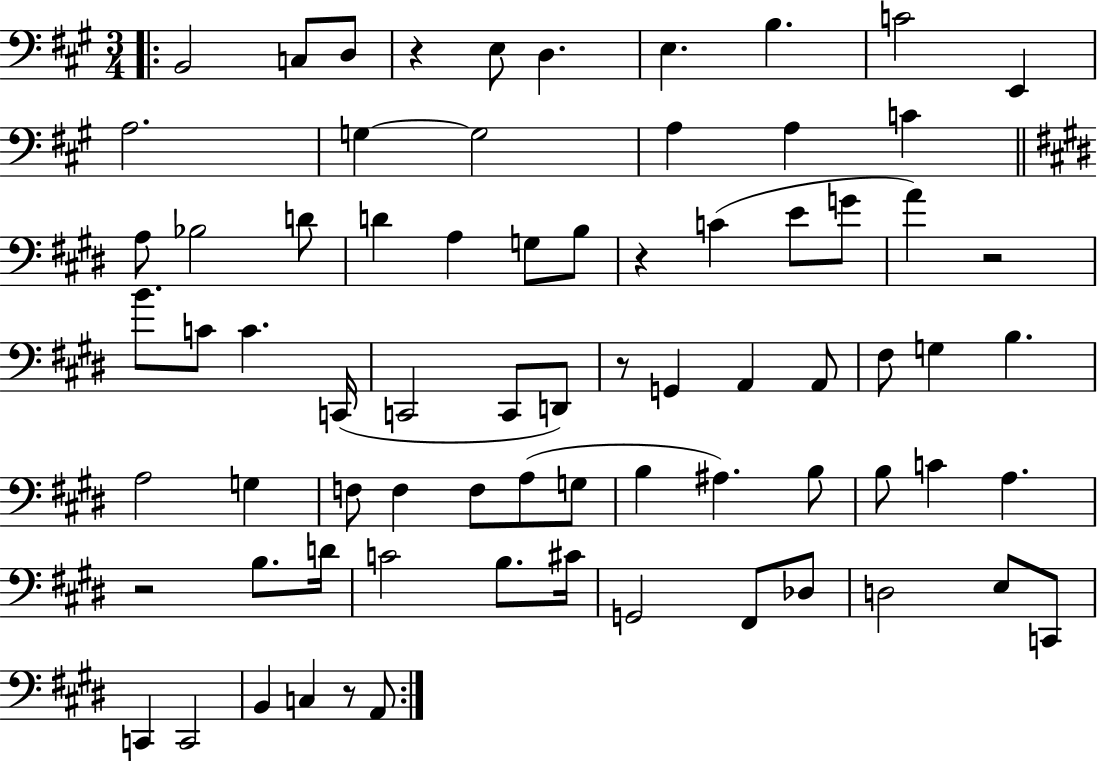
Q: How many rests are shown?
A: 6